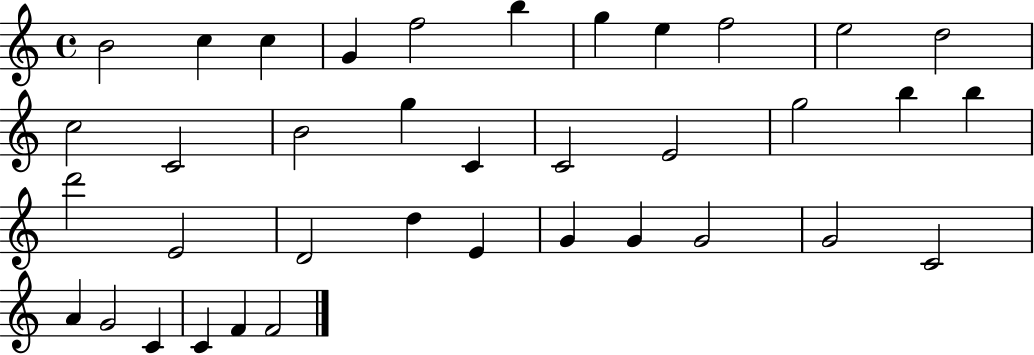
{
  \clef treble
  \time 4/4
  \defaultTimeSignature
  \key c \major
  b'2 c''4 c''4 | g'4 f''2 b''4 | g''4 e''4 f''2 | e''2 d''2 | \break c''2 c'2 | b'2 g''4 c'4 | c'2 e'2 | g''2 b''4 b''4 | \break d'''2 e'2 | d'2 d''4 e'4 | g'4 g'4 g'2 | g'2 c'2 | \break a'4 g'2 c'4 | c'4 f'4 f'2 | \bar "|."
}